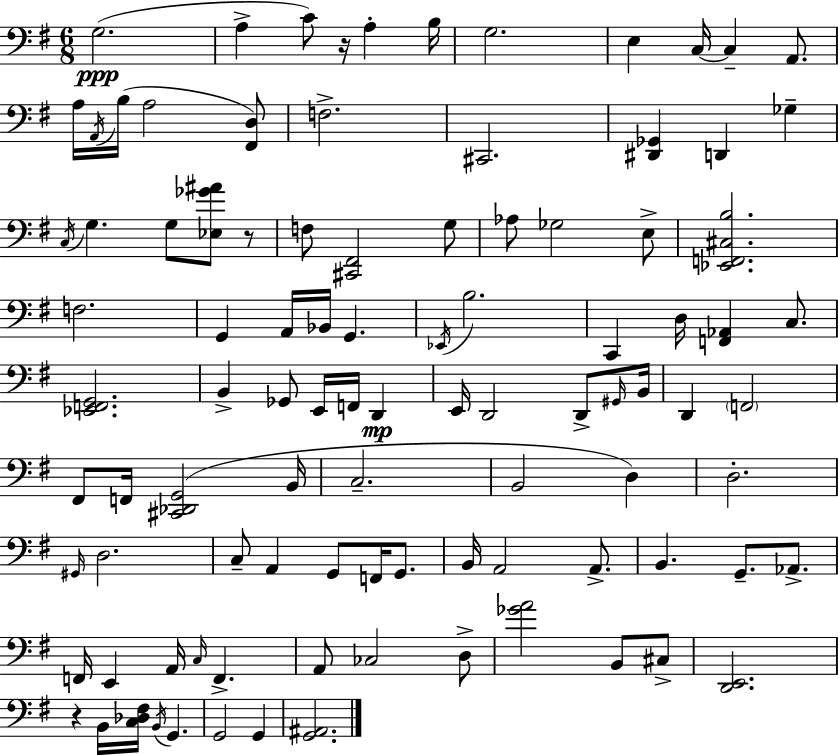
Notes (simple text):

G3/h. A3/q C4/e R/s A3/q B3/s G3/h. E3/q C3/s C3/q A2/e. A3/s {A2/s} B3/s A3/h [F#2,D3]/e F3/h. C#2/h. [D#2,Gb2]/q D2/q Gb3/q {C3/s} G3/q. G3/e [Eb3,Gb4,A#4]/e R/e F3/e [C#2,F#2]/h G3/e Ab3/e Gb3/h E3/e [Eb2,F2,C#3,B3]/h. F3/h. G2/q A2/s Bb2/s G2/q. {Eb2/s} B3/h. C2/q D3/s [F2,Ab2]/q C3/e. [Eb2,F2,G2]/h. B2/q Gb2/e E2/s F2/s D2/q E2/s D2/h D2/e {G#2/s} B2/s D2/q F2/h F#2/e F2/s [C#2,Db2,G2]/h B2/s C3/h. B2/h D3/q D3/h. {G#2/s} D3/h. C3/e A2/q G2/e F2/s G2/e. B2/s A2/h A2/e. B2/q. G2/e. Ab2/e. F2/s E2/q A2/s {C3/s} F2/q. A2/e Cb3/h D3/e [Gb4,A4]/h B2/e C#3/e [D2,E2]/h. R/q B2/s [C3,Db3,F#3]/s {B2/s} G2/q. G2/h G2/q [G2,A#2]/h.